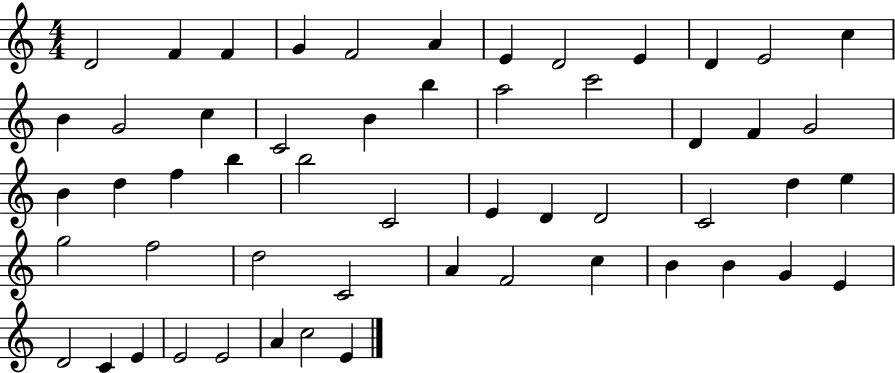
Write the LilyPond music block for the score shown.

{
  \clef treble
  \numericTimeSignature
  \time 4/4
  \key c \major
  d'2 f'4 f'4 | g'4 f'2 a'4 | e'4 d'2 e'4 | d'4 e'2 c''4 | \break b'4 g'2 c''4 | c'2 b'4 b''4 | a''2 c'''2 | d'4 f'4 g'2 | \break b'4 d''4 f''4 b''4 | b''2 c'2 | e'4 d'4 d'2 | c'2 d''4 e''4 | \break g''2 f''2 | d''2 c'2 | a'4 f'2 c''4 | b'4 b'4 g'4 e'4 | \break d'2 c'4 e'4 | e'2 e'2 | a'4 c''2 e'4 | \bar "|."
}